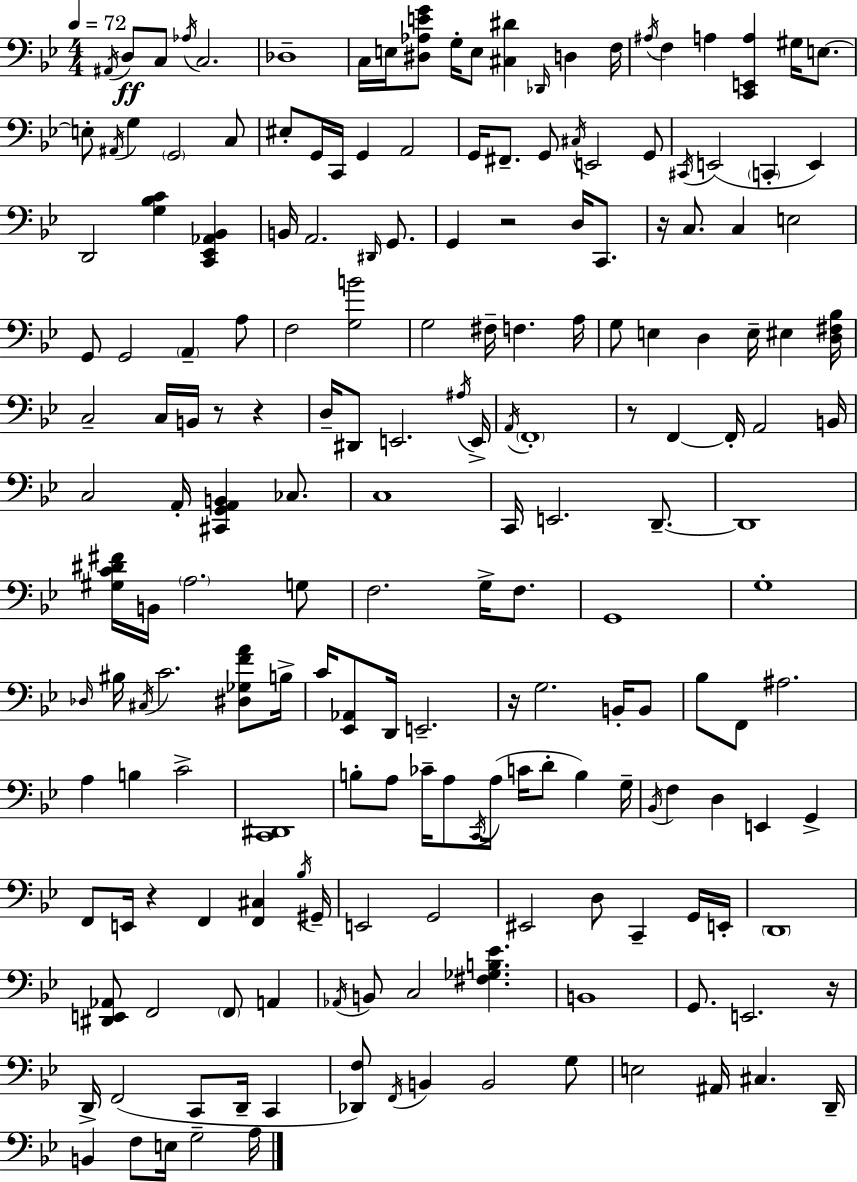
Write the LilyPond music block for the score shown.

{
  \clef bass
  \numericTimeSignature
  \time 4/4
  \key bes \major
  \tempo 4 = 72
  \acciaccatura { ais,16 }\ff d8 c8 \acciaccatura { aes16 } c2. | des1-- | c16 e16 <dis aes e' g'>8 g16-. e8 <cis dis'>4 \grace { des,16 } d4 f16 | \acciaccatura { ais16 } f4 a4 <c, e, a>4 gis16 e8.~ | \break e8-. \acciaccatura { ais,16 } g4 \parenthesize g,2 c8 | eis8-. g,16 c,16 g,4 a,2 | g,16 fis,8.-- g,8 \acciaccatura { cis16 } e,2 g,8 | \acciaccatura { cis,16 } e,2( \parenthesize c,4-. e,4) | \break d,2 <g bes c'>4 <c, ees, aes, bes,>4 | b,16 a,2. \grace { dis,16 } g,8. | g,4 r2 d16 c,8. | r16 c8. c4 e2 | \break g,8 g,2 \parenthesize a,4-- a8 | f2 <g b'>2 | g2 fis16-- f4. a16 | g8 e4 d4 e16-- eis4 <d fis bes>16 | \break c2-- c16 b,16 r8 r4 | d16-- dis,8 e,2. \acciaccatura { ais16 } e,16-> | \acciaccatura { a,16 } \parenthesize f,1-. | r8 f,4~ f,16-. a,2 b,16 | \break c2 a,16-. <cis, g, a, b,>4 ces8. | c1 | c,16 e,2. d,8.--~ | d,1 | \break <gis c' dis' fis'>16 b,16 \parenthesize a2. g8 | f2. g16-> f8. | g,1 | g1-. | \break \grace { des16 } bis16 \acciaccatura { cis16 } c'2. <dis ges f' a'>8 b16-> | c'16 <ees, aes,>8 d,16 e,2.-- | r16 g2. b,16-. b,8 | bes8 f,8 ais2. | \break a4 b4 c'2-> | <c, dis,>1 | b8-. a8 ces'16-- a8 \acciaccatura { c,16 }( a16 c'16 d'8-. b4) g16-- | \acciaccatura { bes,16 } f4 d4 e,4 g,4-> | \break f,8 e,16 r4 f,4 <f, cis>4 \acciaccatura { bes16 } gis,16-- | e,2 g,2 | eis,2 d8 c,4-- g,16 e,16-. | \parenthesize d,1 | \break <dis, e, aes,>8 f,2 \parenthesize f,8 a,4 | \acciaccatura { aes,16 } b,8 c2 <fis ges b ees'>4. | b,1 | g,8. e,2. r16 | \break d,16-> f,2( c,8 d,16-- c,4 | <des, f>8) \acciaccatura { f,16 } b,4 b,2 g8 | e2 ais,16 cis4. d,16-- | b,4 f8 e16 g2-- a16 | \break \bar "|."
}